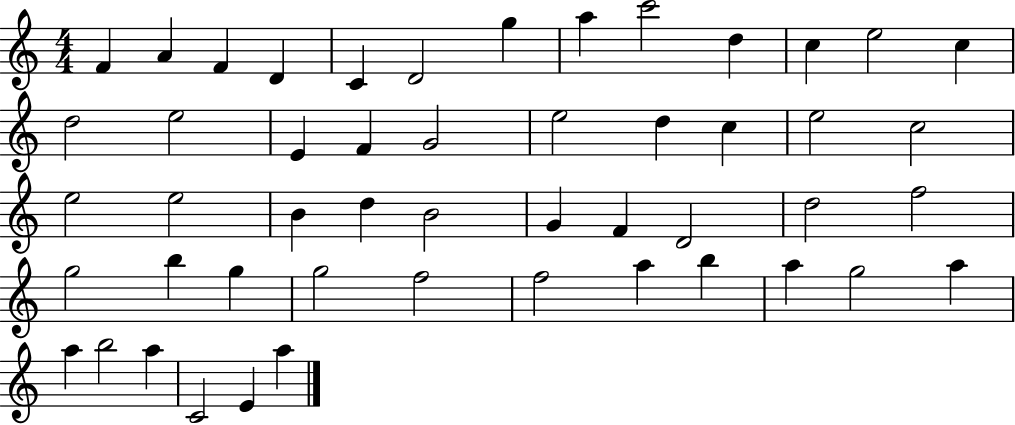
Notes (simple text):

F4/q A4/q F4/q D4/q C4/q D4/h G5/q A5/q C6/h D5/q C5/q E5/h C5/q D5/h E5/h E4/q F4/q G4/h E5/h D5/q C5/q E5/h C5/h E5/h E5/h B4/q D5/q B4/h G4/q F4/q D4/h D5/h F5/h G5/h B5/q G5/q G5/h F5/h F5/h A5/q B5/q A5/q G5/h A5/q A5/q B5/h A5/q C4/h E4/q A5/q